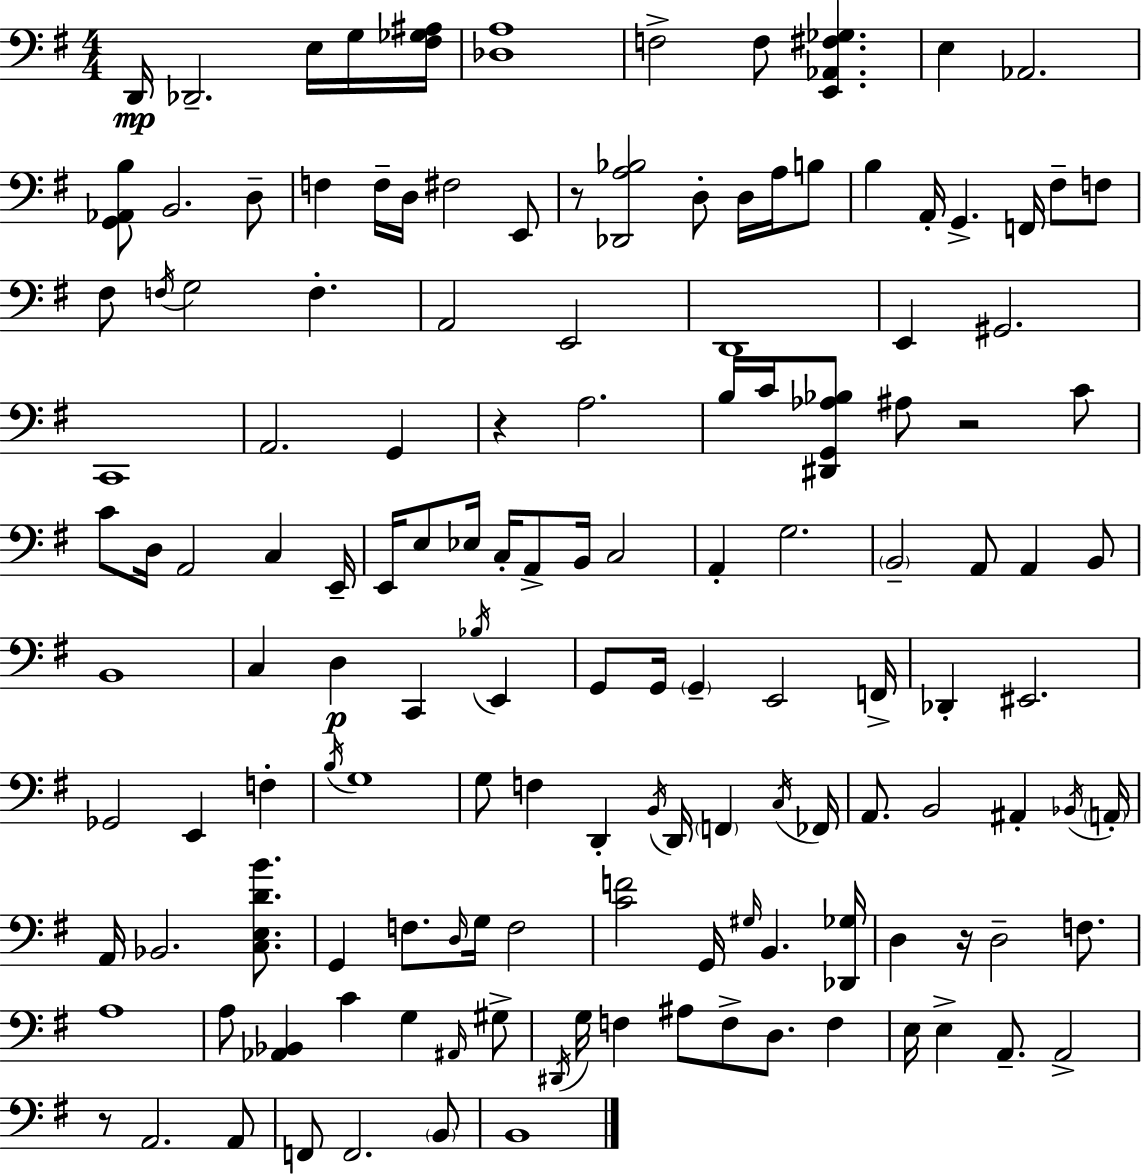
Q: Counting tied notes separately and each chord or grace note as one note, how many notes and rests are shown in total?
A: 142